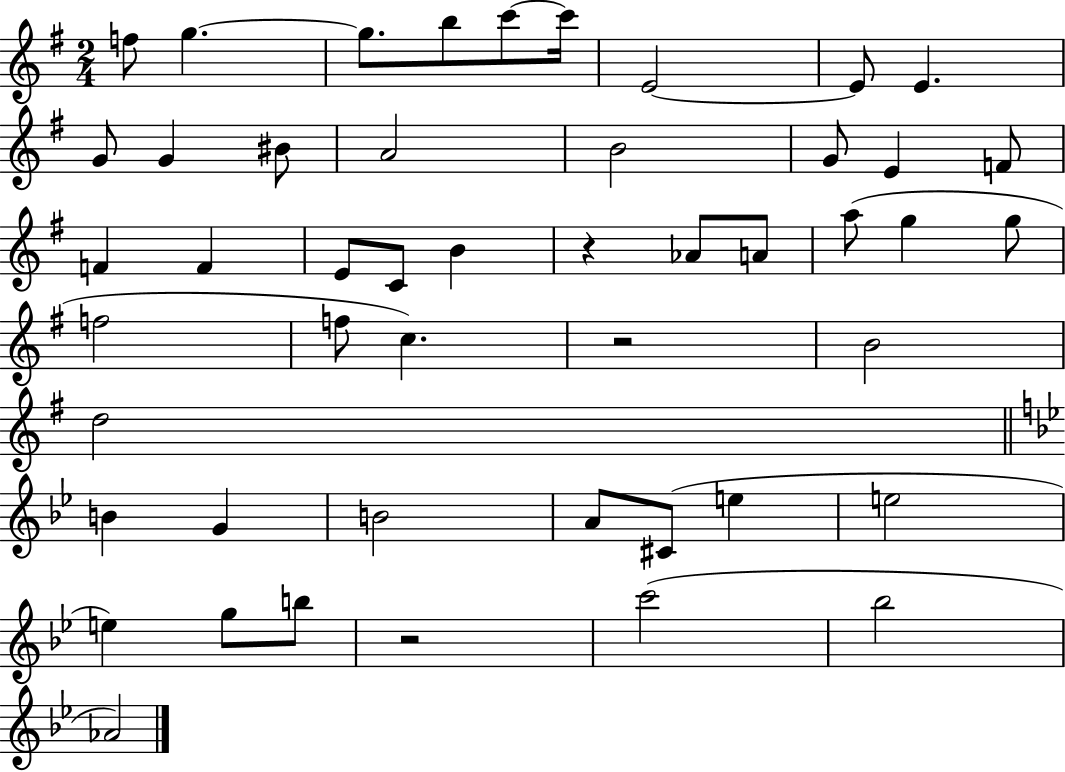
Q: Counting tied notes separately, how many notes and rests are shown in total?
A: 48